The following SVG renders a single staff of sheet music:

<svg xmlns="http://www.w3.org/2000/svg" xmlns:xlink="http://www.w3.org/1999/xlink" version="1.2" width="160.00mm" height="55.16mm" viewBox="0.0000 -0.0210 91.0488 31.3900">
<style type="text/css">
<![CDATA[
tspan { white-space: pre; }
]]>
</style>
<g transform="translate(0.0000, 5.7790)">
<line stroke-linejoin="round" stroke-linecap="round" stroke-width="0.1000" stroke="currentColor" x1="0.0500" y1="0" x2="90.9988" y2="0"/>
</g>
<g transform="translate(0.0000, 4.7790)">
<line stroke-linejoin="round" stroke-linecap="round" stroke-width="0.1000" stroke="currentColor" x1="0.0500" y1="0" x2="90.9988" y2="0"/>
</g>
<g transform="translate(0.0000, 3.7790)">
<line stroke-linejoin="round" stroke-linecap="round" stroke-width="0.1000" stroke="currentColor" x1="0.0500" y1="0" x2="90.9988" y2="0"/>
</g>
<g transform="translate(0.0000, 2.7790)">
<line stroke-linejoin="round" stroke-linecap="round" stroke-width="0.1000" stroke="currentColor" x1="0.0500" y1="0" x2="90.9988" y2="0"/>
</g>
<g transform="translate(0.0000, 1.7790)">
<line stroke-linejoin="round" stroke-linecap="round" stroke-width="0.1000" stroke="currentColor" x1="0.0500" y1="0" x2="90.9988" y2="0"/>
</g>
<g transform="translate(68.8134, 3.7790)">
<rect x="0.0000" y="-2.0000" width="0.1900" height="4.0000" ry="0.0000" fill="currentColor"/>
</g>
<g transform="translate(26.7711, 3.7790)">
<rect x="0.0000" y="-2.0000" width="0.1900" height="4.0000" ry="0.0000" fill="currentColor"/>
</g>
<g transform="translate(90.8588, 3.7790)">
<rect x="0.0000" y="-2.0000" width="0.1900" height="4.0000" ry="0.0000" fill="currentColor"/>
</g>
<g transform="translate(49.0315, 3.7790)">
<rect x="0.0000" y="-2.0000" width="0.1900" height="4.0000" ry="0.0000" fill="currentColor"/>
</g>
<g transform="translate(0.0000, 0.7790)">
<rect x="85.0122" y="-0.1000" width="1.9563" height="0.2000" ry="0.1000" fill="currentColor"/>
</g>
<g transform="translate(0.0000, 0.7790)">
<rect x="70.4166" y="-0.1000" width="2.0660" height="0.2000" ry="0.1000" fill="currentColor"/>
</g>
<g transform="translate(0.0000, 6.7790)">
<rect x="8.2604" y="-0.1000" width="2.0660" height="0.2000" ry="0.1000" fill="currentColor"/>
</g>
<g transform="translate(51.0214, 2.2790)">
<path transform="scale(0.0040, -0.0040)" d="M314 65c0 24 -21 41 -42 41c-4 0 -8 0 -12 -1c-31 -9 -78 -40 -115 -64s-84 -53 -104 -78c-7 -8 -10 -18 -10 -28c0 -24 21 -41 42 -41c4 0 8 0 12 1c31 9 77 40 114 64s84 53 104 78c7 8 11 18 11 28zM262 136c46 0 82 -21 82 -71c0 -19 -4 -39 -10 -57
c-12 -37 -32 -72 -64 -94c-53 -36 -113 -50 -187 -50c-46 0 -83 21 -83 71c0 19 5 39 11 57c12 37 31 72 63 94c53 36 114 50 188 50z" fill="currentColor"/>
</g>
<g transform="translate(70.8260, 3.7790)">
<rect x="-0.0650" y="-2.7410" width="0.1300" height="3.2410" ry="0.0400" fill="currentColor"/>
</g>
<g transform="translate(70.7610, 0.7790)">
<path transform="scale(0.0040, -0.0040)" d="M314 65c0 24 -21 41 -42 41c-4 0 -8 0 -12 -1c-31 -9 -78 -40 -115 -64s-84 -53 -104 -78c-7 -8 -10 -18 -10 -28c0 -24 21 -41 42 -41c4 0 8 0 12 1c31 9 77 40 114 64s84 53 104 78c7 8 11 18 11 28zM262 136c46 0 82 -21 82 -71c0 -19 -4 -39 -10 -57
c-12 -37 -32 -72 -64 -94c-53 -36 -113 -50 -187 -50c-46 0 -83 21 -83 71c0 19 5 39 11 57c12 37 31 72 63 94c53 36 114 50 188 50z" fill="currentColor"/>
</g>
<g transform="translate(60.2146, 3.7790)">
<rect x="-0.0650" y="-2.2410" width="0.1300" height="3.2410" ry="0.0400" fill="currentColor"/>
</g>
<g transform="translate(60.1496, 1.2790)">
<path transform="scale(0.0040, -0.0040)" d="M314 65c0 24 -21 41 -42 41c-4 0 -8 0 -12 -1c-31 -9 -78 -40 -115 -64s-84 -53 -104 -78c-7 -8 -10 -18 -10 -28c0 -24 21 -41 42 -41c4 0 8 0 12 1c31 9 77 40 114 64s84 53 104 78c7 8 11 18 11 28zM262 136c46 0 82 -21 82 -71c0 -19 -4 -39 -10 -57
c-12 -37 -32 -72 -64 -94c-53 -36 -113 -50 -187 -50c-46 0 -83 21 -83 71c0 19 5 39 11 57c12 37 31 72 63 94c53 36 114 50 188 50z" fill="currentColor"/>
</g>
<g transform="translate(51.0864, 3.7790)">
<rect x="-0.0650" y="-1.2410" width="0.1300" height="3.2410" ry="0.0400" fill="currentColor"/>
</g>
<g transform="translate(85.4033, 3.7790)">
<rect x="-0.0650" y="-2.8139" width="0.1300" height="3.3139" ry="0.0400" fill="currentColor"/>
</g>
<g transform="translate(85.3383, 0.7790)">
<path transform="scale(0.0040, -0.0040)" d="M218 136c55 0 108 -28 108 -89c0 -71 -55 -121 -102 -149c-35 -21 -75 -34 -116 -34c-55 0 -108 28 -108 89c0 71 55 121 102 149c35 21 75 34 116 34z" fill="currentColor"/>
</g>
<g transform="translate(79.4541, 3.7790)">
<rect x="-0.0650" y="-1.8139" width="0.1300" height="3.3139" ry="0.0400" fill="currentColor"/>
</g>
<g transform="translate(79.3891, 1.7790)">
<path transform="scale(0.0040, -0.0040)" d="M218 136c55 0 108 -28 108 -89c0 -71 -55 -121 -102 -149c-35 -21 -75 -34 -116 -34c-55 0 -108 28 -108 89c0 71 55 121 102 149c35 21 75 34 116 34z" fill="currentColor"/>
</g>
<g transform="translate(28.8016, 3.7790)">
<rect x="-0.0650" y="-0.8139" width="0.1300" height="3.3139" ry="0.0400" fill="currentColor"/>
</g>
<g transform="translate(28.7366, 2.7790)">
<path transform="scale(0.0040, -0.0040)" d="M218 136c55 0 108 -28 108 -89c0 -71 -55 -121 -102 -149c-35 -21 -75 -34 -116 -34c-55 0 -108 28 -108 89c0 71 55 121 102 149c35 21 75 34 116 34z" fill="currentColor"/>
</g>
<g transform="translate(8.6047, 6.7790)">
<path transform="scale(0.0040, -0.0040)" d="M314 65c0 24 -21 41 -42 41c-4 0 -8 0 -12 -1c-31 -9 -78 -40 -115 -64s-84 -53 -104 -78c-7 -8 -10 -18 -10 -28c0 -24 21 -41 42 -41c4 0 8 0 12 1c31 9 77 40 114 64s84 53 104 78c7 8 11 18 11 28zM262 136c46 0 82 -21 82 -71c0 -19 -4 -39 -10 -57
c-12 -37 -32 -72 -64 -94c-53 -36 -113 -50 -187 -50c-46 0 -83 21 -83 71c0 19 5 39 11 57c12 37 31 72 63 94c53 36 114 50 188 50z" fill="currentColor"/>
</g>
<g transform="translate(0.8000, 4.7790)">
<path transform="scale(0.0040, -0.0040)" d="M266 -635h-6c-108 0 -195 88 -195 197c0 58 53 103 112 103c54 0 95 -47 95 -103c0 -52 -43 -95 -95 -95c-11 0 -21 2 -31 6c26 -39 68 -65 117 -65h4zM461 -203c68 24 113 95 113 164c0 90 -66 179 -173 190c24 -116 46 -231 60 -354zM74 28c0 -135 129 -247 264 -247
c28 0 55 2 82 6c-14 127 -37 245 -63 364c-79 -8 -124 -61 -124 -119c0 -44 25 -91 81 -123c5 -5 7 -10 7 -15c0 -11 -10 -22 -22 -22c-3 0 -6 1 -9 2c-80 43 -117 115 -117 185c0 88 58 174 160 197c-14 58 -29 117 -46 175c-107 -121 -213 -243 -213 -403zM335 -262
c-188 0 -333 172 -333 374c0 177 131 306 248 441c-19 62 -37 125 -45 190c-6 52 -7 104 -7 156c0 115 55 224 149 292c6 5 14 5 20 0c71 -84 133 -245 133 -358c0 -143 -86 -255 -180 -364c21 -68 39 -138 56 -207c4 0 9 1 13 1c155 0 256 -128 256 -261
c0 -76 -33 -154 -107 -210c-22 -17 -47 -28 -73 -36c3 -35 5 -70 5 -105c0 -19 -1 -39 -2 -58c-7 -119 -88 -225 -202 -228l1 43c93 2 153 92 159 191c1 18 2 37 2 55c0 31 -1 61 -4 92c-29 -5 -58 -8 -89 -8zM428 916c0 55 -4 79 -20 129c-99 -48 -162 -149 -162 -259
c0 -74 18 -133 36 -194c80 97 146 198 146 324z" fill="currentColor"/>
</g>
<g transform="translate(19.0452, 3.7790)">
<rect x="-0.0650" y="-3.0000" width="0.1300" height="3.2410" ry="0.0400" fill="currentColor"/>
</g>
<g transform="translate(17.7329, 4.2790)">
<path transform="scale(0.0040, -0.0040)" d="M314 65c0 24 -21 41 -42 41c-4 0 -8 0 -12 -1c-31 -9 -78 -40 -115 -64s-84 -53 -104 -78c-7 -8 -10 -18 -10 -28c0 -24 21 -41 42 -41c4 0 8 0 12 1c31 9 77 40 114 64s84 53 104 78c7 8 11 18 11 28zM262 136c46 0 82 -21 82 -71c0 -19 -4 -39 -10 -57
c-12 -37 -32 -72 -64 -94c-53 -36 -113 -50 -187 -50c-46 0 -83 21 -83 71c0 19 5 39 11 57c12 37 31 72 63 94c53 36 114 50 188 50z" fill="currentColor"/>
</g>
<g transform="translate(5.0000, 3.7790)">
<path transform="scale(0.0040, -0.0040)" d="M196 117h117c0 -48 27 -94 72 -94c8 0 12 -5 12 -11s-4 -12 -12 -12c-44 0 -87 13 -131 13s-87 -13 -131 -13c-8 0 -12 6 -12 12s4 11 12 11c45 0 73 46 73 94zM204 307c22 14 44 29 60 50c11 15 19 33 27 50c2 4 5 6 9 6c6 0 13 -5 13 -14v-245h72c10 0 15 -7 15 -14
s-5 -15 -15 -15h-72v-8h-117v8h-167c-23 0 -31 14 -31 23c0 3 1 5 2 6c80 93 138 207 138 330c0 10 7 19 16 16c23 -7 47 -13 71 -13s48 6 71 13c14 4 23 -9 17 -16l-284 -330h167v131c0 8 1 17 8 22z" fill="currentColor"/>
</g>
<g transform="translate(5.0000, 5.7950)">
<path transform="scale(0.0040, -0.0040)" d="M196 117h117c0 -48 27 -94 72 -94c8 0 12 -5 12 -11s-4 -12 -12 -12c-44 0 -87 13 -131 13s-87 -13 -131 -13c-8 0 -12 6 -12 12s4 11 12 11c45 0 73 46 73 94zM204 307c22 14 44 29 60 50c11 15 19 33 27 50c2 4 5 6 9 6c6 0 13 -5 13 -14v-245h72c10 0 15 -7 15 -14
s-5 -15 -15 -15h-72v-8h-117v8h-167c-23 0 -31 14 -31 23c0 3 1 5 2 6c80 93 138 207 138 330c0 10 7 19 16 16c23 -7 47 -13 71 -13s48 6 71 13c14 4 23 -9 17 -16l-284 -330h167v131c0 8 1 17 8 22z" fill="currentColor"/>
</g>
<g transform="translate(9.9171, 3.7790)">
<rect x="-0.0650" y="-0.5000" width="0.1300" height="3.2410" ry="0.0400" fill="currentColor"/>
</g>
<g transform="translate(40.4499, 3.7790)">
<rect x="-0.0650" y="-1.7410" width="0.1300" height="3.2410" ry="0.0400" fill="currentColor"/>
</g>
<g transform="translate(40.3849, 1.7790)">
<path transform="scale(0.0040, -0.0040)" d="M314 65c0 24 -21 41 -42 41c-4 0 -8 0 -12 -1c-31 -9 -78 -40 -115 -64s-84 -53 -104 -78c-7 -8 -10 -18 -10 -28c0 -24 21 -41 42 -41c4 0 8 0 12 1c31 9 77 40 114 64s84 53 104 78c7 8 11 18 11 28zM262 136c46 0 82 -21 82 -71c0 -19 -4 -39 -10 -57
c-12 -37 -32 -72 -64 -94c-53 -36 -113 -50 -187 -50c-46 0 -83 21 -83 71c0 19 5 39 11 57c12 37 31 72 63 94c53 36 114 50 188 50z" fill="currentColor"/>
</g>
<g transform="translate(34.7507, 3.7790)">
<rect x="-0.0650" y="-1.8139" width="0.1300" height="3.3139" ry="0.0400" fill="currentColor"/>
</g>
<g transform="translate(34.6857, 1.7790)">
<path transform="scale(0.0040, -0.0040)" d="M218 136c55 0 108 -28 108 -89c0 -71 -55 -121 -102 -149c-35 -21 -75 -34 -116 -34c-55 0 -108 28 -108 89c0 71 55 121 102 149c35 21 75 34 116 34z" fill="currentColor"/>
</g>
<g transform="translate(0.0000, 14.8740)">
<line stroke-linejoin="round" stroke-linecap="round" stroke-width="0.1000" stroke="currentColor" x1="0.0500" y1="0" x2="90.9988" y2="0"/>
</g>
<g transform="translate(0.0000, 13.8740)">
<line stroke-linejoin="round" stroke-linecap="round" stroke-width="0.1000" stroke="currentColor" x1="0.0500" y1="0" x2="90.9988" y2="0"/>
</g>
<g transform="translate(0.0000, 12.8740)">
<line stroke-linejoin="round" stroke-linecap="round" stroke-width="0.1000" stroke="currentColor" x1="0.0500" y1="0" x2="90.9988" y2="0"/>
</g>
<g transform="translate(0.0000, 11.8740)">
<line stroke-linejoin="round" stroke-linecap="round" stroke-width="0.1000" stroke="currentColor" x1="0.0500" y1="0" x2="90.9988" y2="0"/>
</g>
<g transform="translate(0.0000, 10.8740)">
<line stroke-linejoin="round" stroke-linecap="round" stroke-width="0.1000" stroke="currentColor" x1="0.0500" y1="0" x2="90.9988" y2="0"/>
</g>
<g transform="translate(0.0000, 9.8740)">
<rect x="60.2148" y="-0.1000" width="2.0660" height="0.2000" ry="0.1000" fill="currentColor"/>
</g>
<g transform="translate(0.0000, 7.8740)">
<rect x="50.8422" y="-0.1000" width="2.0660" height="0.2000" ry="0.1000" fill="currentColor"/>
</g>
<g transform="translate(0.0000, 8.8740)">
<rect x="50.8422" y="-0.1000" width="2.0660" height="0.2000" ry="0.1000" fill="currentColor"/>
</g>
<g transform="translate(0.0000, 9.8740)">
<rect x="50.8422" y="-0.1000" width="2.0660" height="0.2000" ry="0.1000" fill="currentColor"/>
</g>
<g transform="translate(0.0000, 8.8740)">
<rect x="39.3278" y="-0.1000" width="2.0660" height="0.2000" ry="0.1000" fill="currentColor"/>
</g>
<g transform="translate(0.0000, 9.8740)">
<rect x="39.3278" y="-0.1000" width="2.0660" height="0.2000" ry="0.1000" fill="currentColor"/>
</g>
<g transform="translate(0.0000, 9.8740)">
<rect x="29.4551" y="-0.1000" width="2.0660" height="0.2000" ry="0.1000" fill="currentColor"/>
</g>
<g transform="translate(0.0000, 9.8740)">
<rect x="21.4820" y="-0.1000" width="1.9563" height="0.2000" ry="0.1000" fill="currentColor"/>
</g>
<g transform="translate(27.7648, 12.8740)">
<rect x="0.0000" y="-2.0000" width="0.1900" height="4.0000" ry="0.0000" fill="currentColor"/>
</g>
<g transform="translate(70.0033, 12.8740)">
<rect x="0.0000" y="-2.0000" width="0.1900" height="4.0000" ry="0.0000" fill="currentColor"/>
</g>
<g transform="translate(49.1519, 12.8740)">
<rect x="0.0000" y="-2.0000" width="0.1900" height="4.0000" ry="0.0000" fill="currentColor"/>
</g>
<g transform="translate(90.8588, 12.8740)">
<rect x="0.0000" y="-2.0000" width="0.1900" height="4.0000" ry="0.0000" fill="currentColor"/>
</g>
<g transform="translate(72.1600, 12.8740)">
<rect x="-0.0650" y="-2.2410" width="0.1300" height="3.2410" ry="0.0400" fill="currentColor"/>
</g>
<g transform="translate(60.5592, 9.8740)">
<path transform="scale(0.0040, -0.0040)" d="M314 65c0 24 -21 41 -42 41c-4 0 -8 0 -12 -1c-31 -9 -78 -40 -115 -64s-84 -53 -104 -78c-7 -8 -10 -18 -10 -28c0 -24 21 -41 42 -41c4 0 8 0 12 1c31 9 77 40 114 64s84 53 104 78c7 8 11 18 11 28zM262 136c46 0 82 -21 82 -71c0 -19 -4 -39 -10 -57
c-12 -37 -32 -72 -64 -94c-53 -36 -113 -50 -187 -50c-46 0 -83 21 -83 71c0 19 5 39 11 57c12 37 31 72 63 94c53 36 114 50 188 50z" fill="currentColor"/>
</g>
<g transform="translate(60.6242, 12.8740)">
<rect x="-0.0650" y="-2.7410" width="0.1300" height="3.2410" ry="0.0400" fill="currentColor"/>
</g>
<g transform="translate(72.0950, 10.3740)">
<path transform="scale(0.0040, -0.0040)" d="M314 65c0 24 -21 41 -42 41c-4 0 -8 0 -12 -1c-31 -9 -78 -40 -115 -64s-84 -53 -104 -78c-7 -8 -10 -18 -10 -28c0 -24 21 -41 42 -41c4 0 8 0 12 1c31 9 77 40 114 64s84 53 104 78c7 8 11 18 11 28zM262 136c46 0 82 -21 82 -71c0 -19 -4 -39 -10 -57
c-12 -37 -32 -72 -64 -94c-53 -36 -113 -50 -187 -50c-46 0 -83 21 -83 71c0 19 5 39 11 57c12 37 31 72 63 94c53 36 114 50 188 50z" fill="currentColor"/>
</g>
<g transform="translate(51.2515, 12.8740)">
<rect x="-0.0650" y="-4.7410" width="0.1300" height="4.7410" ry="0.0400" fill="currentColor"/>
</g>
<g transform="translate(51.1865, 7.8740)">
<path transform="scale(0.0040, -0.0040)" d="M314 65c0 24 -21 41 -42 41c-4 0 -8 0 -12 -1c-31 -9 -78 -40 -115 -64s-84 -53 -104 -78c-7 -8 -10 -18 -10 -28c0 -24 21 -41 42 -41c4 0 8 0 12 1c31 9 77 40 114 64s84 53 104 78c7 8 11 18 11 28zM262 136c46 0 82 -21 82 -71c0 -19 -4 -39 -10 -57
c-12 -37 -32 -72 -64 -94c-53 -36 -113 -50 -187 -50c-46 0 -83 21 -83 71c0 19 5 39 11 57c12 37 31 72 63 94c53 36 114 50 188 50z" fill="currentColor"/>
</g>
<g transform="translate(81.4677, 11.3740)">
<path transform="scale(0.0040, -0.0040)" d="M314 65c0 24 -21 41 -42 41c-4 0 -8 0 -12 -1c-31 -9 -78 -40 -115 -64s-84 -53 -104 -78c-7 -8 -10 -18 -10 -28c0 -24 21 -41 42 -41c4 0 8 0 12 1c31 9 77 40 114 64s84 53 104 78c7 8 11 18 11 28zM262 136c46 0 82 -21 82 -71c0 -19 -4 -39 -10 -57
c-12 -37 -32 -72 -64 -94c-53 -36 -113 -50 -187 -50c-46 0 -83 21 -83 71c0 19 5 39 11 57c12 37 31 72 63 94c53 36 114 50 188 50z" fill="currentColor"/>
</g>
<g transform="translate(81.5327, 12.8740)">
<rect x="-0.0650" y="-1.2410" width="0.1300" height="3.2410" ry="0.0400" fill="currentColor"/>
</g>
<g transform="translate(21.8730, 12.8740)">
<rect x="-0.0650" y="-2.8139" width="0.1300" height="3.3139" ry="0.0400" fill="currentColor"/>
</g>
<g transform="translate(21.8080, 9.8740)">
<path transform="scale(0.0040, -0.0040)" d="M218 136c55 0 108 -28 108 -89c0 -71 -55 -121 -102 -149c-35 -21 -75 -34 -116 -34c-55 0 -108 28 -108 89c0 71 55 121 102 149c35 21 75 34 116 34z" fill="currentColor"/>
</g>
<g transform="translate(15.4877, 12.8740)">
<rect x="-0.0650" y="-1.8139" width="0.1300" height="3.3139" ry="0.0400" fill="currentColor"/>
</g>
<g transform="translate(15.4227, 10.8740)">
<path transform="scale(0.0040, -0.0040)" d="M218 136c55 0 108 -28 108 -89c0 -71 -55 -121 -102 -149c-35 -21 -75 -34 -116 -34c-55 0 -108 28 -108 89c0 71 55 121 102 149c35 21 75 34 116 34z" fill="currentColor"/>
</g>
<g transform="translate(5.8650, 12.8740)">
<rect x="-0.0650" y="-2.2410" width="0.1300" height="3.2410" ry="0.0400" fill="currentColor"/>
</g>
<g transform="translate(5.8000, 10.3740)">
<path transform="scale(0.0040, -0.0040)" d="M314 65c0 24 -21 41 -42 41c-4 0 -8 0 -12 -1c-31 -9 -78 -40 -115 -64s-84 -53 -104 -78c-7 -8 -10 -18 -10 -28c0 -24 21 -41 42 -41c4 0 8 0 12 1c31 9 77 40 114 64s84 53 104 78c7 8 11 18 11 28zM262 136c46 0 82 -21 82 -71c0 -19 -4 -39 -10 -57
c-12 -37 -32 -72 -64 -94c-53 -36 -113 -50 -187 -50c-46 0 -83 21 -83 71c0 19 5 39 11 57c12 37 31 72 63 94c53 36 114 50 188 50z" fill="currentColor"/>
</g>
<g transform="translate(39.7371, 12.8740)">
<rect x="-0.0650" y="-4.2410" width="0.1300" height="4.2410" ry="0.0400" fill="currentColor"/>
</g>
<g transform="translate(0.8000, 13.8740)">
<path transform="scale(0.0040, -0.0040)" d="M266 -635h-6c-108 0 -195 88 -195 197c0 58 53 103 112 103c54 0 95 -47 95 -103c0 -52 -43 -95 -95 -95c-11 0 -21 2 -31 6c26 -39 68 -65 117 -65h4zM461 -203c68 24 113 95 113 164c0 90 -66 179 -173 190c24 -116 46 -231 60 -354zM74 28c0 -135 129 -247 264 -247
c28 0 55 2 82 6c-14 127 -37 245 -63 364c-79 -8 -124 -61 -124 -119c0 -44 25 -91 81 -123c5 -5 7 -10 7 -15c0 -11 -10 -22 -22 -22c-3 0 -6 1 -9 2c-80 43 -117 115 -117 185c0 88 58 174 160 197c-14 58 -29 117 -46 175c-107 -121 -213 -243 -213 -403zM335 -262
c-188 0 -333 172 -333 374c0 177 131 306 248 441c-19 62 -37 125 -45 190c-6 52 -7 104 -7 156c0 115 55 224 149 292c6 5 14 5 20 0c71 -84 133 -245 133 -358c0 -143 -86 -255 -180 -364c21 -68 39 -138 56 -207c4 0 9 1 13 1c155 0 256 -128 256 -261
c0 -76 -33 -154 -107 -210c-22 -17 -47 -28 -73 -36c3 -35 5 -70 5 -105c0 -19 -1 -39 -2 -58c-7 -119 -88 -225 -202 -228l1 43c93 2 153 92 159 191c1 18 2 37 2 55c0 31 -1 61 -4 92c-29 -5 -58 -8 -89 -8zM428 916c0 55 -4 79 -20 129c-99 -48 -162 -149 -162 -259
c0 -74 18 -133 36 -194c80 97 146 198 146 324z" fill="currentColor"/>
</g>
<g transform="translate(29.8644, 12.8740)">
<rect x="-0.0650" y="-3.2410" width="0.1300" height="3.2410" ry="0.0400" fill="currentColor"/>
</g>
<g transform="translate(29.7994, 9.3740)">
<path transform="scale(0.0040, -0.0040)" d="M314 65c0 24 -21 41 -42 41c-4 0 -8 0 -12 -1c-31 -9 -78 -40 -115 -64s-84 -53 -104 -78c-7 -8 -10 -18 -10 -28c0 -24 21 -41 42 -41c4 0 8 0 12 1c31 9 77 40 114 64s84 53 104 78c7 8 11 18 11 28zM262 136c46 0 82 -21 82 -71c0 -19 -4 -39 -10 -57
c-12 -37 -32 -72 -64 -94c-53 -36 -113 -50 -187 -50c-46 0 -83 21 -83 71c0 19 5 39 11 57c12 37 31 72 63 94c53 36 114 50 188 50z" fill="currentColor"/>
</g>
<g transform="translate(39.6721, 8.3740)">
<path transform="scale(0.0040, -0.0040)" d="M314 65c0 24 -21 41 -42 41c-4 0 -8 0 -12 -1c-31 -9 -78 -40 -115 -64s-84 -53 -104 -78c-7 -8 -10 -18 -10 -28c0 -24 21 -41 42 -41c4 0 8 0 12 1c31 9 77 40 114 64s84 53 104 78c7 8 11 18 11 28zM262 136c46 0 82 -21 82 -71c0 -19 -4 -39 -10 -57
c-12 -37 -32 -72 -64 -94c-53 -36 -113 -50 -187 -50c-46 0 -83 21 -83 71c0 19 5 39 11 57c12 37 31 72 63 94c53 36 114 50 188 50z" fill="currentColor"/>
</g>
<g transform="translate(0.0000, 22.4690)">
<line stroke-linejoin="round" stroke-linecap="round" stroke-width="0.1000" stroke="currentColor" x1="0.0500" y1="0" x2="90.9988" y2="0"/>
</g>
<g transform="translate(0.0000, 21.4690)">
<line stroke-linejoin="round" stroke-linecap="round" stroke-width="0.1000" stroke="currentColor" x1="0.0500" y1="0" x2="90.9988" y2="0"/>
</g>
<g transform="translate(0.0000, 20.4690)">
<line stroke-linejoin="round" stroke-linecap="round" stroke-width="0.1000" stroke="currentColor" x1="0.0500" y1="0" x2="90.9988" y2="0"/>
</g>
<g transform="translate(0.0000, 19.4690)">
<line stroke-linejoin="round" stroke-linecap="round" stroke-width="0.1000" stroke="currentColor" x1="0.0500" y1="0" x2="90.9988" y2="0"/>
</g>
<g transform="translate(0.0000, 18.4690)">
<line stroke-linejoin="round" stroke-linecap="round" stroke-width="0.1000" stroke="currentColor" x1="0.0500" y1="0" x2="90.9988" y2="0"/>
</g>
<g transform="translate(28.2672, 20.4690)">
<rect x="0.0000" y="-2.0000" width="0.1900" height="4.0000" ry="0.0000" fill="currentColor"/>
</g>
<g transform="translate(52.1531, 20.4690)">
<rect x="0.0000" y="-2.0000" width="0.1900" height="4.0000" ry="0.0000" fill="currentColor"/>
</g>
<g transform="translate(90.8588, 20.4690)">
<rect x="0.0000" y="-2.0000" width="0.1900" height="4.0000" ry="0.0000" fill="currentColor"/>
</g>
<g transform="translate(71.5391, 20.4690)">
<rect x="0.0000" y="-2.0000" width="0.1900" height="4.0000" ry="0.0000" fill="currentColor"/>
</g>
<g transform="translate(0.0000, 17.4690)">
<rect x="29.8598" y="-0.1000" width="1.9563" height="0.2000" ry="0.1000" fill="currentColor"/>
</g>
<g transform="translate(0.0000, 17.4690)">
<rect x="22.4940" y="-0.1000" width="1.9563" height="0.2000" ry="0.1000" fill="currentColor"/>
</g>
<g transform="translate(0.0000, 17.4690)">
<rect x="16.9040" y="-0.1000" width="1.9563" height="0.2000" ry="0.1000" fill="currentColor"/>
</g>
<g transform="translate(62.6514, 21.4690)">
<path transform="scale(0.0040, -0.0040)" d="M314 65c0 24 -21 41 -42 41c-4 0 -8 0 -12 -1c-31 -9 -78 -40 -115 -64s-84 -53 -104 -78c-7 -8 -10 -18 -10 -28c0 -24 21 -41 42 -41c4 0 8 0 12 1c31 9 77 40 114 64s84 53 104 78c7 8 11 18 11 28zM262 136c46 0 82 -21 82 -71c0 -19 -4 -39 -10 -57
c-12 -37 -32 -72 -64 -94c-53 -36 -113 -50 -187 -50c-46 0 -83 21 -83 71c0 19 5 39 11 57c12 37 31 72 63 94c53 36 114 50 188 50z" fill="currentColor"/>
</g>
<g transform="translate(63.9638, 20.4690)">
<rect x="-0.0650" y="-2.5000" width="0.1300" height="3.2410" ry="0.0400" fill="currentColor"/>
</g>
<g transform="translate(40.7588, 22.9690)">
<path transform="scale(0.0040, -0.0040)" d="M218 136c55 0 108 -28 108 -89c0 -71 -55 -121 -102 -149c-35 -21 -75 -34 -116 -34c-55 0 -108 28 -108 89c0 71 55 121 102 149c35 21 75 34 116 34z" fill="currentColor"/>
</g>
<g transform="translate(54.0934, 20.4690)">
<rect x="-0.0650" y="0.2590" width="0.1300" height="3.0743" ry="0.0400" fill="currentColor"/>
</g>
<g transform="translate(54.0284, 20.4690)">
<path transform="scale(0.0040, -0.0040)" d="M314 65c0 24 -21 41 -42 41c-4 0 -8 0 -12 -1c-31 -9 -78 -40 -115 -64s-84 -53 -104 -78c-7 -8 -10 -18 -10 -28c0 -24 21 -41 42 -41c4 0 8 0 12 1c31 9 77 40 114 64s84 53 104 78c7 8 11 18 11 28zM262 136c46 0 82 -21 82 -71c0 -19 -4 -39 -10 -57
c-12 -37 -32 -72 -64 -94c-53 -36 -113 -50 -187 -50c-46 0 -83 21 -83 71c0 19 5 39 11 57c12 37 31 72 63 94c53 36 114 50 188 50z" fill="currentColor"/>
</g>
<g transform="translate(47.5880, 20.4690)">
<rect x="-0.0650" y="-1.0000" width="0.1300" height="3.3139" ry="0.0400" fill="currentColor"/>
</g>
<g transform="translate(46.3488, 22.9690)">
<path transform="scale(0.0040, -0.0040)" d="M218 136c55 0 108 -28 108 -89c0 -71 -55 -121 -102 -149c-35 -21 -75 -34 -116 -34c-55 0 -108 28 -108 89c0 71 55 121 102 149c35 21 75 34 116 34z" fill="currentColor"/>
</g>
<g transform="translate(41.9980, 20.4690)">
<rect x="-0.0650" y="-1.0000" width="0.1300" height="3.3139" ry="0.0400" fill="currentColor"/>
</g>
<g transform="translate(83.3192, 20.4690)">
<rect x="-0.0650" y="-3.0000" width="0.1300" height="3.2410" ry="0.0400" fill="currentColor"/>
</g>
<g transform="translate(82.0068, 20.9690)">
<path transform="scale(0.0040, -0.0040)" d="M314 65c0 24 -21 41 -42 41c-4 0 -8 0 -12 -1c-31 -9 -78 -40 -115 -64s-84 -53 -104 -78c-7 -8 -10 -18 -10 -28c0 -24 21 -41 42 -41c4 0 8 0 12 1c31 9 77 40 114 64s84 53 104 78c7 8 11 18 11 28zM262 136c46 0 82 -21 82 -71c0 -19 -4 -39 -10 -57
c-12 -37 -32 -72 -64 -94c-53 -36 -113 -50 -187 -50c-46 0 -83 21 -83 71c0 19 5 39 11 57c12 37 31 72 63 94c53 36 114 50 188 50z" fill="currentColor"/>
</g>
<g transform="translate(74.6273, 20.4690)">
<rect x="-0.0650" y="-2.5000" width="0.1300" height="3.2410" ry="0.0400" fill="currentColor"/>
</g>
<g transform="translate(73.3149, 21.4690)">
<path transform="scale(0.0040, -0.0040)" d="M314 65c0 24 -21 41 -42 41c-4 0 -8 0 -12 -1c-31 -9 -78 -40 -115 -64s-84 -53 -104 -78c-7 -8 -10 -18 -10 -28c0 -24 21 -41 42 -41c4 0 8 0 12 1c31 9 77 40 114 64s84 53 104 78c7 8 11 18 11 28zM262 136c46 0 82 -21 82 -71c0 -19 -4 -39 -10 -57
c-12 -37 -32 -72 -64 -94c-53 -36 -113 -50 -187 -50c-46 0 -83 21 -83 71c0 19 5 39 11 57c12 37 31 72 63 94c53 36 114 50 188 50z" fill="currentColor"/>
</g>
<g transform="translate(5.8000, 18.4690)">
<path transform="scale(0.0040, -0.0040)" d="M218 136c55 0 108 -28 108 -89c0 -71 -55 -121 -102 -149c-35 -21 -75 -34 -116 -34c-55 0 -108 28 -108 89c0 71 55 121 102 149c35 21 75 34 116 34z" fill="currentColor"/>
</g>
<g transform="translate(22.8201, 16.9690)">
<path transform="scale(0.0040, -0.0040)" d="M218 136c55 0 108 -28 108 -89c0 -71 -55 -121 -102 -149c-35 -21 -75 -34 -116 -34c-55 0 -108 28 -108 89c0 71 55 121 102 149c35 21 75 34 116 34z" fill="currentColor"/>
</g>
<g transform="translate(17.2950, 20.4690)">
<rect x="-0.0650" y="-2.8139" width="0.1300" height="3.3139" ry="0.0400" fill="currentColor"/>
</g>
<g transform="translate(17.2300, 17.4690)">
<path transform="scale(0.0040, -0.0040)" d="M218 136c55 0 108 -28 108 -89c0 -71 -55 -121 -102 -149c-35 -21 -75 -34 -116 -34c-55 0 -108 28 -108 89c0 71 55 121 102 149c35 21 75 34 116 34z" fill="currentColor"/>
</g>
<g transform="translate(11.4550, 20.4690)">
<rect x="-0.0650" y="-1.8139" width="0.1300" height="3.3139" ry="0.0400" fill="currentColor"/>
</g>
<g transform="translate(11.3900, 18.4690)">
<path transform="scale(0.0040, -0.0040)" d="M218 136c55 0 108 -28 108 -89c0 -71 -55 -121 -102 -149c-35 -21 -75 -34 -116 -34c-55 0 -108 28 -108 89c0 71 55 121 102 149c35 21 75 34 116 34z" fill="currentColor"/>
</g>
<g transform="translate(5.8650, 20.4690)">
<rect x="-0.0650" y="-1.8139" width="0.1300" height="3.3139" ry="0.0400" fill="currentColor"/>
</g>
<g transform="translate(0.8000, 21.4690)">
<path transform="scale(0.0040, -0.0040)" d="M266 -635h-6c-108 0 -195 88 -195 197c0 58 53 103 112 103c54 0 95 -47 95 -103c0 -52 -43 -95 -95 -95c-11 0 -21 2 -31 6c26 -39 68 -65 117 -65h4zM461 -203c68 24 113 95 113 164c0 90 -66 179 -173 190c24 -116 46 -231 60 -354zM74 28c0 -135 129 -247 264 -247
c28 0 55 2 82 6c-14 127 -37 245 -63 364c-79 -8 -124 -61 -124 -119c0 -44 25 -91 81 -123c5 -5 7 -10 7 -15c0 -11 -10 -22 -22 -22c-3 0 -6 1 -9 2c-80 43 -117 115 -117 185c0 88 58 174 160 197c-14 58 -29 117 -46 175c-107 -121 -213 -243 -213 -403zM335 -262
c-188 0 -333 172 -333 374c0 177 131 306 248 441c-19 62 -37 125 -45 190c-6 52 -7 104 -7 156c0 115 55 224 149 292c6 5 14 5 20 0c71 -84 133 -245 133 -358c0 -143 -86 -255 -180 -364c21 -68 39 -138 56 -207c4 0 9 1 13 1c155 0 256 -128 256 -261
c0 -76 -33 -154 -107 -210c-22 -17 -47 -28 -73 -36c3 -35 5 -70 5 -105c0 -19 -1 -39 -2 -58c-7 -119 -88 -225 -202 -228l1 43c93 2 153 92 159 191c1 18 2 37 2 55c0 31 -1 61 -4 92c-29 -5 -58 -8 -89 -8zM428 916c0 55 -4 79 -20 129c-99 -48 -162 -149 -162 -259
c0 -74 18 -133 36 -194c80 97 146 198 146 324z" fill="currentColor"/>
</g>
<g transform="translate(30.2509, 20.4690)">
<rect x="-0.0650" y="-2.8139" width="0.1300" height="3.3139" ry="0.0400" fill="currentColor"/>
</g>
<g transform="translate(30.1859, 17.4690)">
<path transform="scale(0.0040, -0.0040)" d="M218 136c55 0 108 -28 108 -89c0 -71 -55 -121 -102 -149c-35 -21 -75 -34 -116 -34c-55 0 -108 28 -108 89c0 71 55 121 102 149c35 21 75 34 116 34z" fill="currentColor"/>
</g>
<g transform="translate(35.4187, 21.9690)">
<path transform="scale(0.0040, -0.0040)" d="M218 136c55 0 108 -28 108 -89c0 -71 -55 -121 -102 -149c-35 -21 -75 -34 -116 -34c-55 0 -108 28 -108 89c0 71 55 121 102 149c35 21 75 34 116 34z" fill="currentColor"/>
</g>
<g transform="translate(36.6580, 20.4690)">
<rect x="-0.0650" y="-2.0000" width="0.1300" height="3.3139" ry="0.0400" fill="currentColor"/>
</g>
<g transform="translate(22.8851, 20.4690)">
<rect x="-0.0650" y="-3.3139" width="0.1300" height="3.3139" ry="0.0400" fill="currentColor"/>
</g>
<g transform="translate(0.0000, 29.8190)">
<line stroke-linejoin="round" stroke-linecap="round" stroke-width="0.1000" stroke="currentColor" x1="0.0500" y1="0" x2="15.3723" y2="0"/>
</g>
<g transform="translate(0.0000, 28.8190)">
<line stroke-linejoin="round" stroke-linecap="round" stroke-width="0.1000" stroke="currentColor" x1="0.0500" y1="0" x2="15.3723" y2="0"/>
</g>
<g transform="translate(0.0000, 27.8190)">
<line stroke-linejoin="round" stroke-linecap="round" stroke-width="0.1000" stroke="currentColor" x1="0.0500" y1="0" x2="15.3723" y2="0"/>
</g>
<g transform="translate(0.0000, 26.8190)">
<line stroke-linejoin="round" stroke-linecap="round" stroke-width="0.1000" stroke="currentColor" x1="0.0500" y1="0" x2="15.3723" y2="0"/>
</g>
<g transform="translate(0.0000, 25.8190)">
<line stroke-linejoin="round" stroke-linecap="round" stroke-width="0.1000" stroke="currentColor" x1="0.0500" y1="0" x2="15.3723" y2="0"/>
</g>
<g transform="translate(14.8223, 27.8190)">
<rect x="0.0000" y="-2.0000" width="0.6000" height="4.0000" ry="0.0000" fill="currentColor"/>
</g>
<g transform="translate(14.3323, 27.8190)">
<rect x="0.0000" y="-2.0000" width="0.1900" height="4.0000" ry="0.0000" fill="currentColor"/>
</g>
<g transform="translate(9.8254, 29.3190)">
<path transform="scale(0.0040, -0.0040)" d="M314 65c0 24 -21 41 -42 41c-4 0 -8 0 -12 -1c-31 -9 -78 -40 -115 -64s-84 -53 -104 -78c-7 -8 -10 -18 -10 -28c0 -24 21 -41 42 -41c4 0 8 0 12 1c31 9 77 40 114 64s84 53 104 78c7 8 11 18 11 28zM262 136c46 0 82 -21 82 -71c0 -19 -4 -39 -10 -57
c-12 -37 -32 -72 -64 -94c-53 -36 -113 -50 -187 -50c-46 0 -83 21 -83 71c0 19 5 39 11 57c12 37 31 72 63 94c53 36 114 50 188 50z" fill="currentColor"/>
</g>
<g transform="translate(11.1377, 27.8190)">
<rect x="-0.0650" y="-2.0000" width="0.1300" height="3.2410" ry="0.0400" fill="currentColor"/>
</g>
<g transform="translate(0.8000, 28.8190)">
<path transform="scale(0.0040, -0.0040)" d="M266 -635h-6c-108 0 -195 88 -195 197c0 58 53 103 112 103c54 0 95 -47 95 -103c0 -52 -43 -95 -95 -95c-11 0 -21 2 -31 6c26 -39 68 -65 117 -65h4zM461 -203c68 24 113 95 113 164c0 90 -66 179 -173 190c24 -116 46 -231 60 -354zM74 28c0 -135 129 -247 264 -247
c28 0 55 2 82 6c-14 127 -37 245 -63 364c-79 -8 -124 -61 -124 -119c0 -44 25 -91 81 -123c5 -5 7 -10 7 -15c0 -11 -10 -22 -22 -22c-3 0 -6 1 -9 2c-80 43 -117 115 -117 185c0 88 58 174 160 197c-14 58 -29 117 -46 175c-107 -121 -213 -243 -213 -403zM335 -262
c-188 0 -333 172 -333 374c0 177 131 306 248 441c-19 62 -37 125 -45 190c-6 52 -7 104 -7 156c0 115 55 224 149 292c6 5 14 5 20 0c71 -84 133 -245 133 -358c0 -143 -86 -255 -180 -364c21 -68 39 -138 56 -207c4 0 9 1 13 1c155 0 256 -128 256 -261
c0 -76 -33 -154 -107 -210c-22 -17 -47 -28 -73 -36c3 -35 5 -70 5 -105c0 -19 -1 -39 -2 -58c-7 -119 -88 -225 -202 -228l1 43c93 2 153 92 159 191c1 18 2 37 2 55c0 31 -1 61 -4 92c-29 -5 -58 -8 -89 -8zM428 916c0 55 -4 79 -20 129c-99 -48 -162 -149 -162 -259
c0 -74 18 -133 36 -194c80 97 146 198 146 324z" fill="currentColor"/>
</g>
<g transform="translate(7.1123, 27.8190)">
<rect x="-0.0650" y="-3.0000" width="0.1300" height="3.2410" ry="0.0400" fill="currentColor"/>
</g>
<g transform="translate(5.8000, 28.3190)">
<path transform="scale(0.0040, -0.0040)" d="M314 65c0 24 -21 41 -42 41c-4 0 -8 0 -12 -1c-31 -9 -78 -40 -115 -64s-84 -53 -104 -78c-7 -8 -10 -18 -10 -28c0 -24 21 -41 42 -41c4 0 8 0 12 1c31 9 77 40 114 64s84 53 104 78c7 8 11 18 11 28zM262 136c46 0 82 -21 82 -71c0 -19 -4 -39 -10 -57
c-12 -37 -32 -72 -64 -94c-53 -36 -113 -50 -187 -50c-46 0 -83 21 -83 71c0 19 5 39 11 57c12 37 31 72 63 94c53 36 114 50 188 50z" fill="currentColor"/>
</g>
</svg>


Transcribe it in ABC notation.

X:1
T:
M:4/4
L:1/8
K:C
C4 A4 | d2 f2 f4 | e4 g4 | a4 f2 a2 |
g4 f2 a2 | b4 d'4 | e'4 a4 | g4 e4 |
f2 f2 a2 b2 | a2 F2 D2 D2 | B4 G4 | G4 A4 |
A4 F4 |]